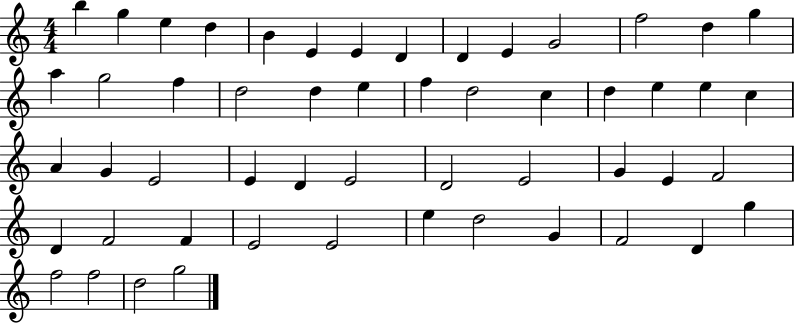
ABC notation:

X:1
T:
M:4/4
L:1/8
K:C
b2 g2 e2 d2 | B2 E2 E2 D2 | D2 E2 G4 | f4 d2 g2 |
a2 g4 f2 | d4 d2 e2 | f2 d4 c2 | d2 e2 e2 c2 |
A2 G2 E4 | E2 D2 E4 | D4 E4 | G2 E2 F4 |
D2 F4 F2 | E4 E4 | e2 d4 G2 | F4 D2 g2 |
f4 f4 | d4 g4 |]